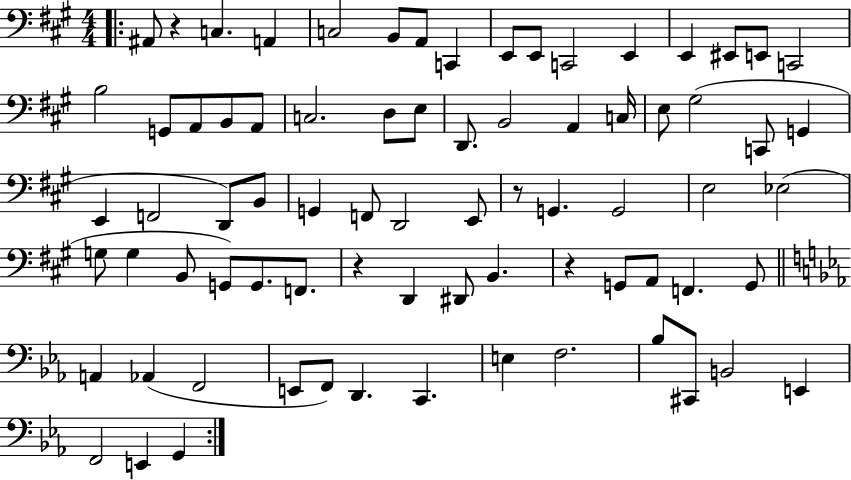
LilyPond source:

{
  \clef bass
  \numericTimeSignature
  \time 4/4
  \key a \major
  \repeat volta 2 { \bar ".|:" ais,8 r4 c4. a,4 | c2 b,8 a,8 c,4 | e,8 e,8 c,2 e,4 | e,4 eis,8 e,8 c,2 | \break b2 g,8 a,8 b,8 a,8 | c2. d8 e8 | d,8. b,2 a,4 c16 | e8 gis2( c,8 g,4 | \break e,4 f,2 d,8) b,8 | g,4 f,8 d,2 e,8 | r8 g,4. g,2 | e2 ees2( | \break g8 g4 b,8 g,8) g,8. f,8. | r4 d,4 dis,8 b,4. | r4 g,8 a,8 f,4. g,8 | \bar "||" \break \key ees \major a,4 aes,4( f,2 | e,8 f,8) d,4. c,4. | e4 f2. | bes8 cis,8 b,2 e,4 | \break f,2 e,4 g,4 | }
}